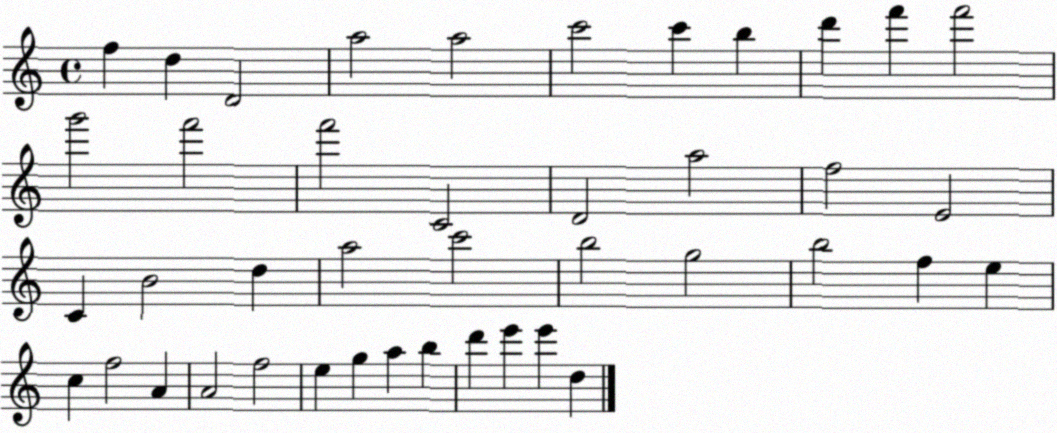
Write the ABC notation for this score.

X:1
T:
M:C
L:1/8
K:C
f2 d2 D4 | a4 a4 | c'4 c'2 b2 | d'2 f'2 f'4 |
g'4 f'4 | f'4 C4 | D4 a4 | f4 E4 |
C2 B4 d2 | a4 c'4 | b4 g4 | b4 f2 e2 |
c2 f4 A2 | A4 f4 | e2 g2 a2 b2 | d'2 e'2 e'2 d2 |]